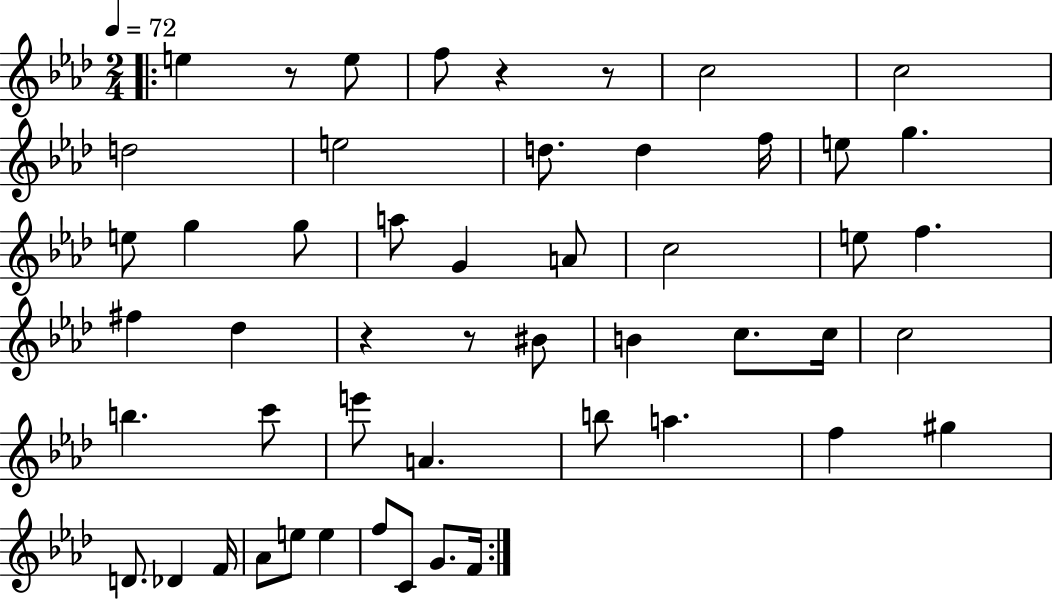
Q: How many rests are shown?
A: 5